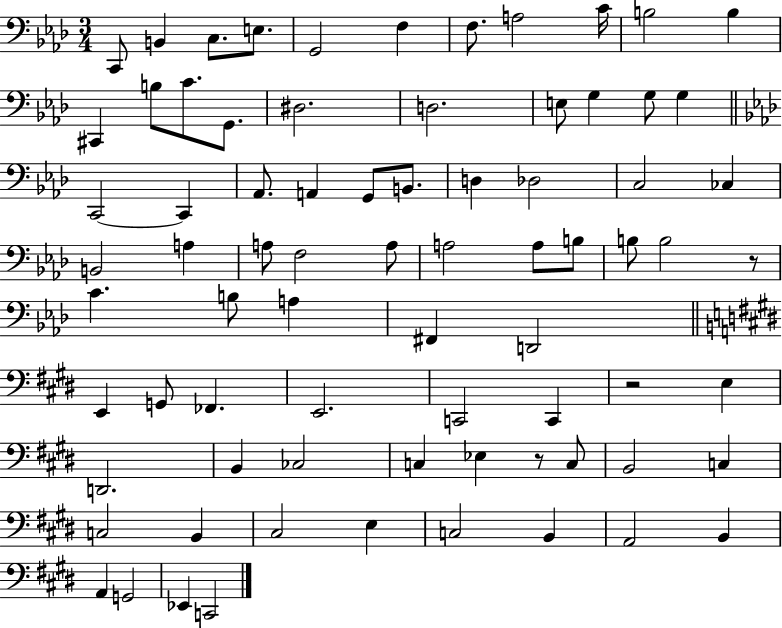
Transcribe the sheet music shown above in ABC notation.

X:1
T:
M:3/4
L:1/8
K:Ab clef=bass
C,, =B,,2 C,3/2 =E,3/2 | G,,4 F,2 | F,3/2 =A,4 C/2 | =B,4 =B,2 |
^C,,2 =B, =C3/2 G,,3/2 | ^D,6 | =D,6 | =E, G,2 G, G,2 ||
K:Ab clef=bass
C,,4- C,,2 | A,,3/2 =A,,2 G,, =B,,3/2 | =D,2 _D,4 | C,4 _C,2 |
=B,,4 =A,2 | =A, F,4 =A, | =A,4 =A, =B, | =B, =B,4 z |
C3 =B, =A,2 | ^F,,2 =D,,4 ||
K:E clef=bass
E,,2 =G,, _F,,3 | E,,6 | =C,,4 =C,,2 | z4 E,2 |
=D,,6 | B,,2 _C,4 | =C,2 _E,2 z =C, | B,,4 =C,2 |
=C,4 B,,2 | C,4 E,2 | =C,4 B,,2 | A,,4 B,,2 |
A,,2 =G,,4 | _E,,2 =C,,4 |]